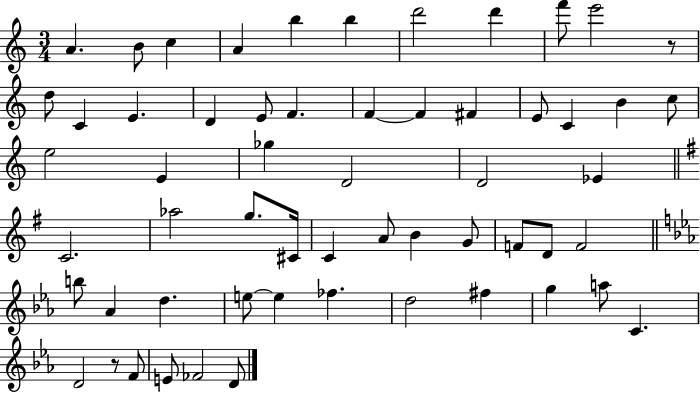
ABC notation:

X:1
T:
M:3/4
L:1/8
K:C
A3 B c2 | A2 b2 b2 | d'4 d'2 | f' e'4 z |
d C2 E3 | D2 E F3 | F2- F2 ^F2 | E C2 B2 c |
e4 E2 | _g2 D4 | D4 _E2 ||
K:G
C6 | _a4 g3/2 ^C/2 | C2 A B2 G | =F D =F4 ||
K:Eb
=b A2 d3 | =e- =e2 _f3 | d4 ^f2 | g2 =a C3 |
D4 z F | =E _F4 D |]